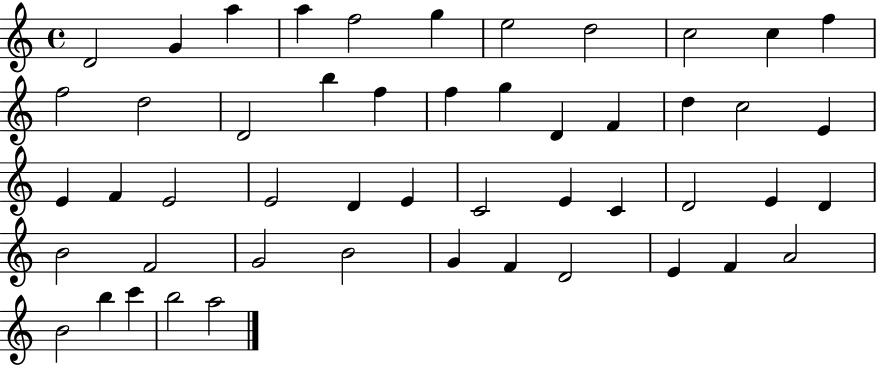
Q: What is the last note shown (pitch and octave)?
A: A5